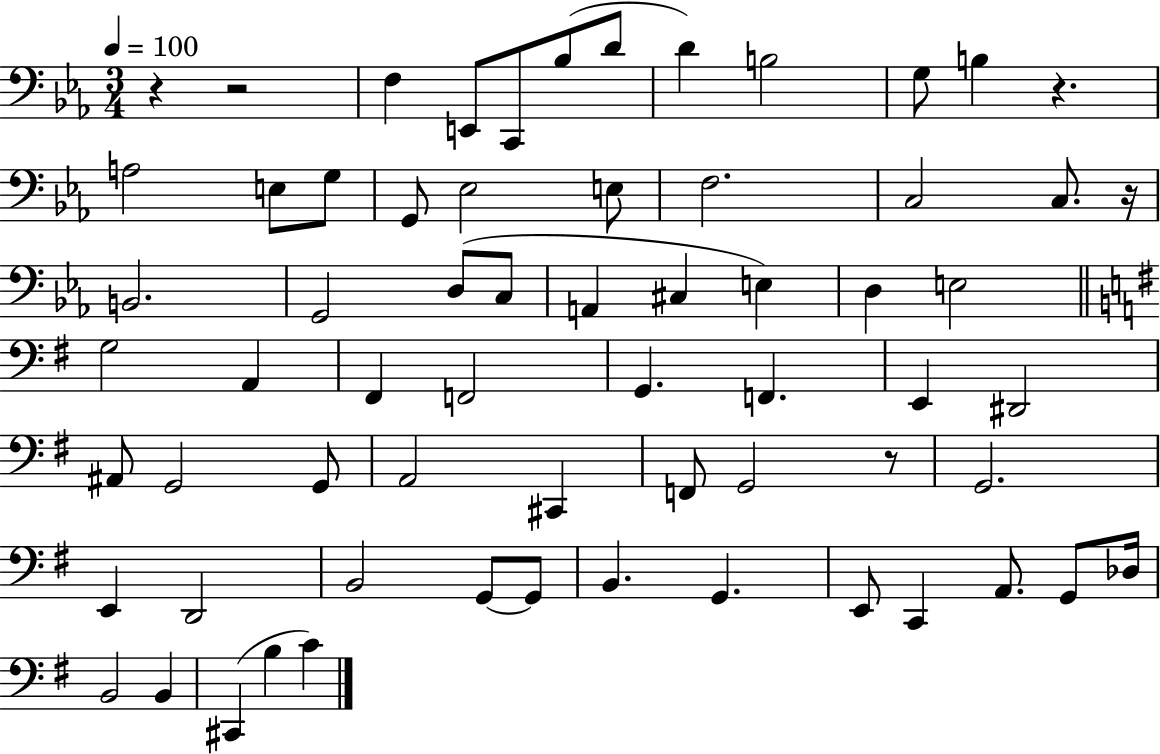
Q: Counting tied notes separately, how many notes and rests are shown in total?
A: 65